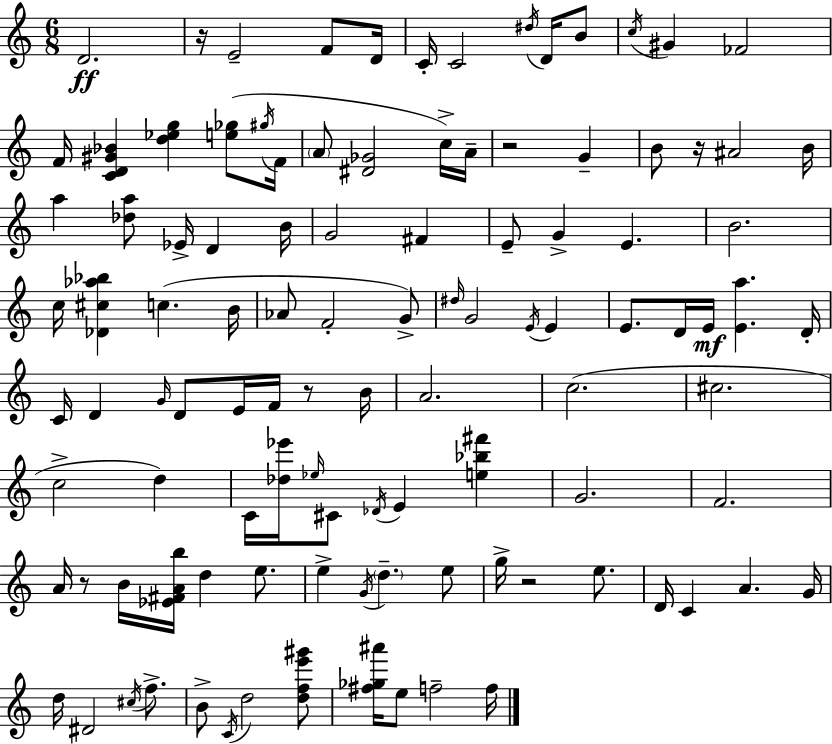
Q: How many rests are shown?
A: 6